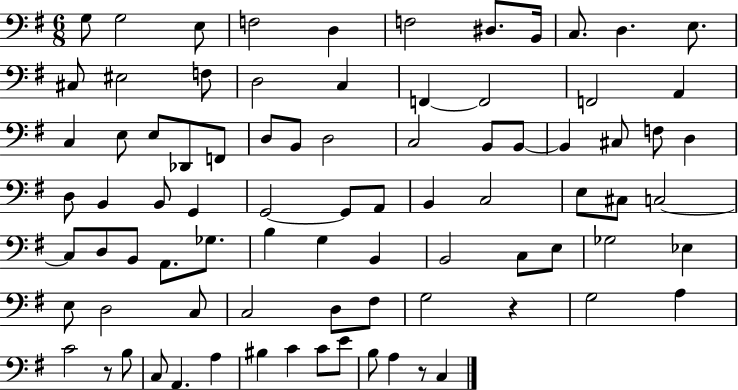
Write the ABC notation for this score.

X:1
T:
M:6/8
L:1/8
K:G clef=bass
G, G,4 E, | =F,4 D,2 | =F,4 ^D,3/2 B,,/2 | C,3/2 D,3 E,3/2 |
^C, ^E,4 =F, | D,4 C,2 | =F,,2- =F,,4 | =F,,4 A,,2 |
C,2 E, E, _D,, =F,, | D, B,, D,4 | C,4 B,, B,,- | B,,2 ^C, =F, D,2 |
D, B,,2 B,, G,,2 | G,,4- G,, A,, | B,,2 C,4 | E, ^C, =C,4- |
C, D, B,, A,,3/2 _G,3/2 | B,2 G,2 B,,2 | B,,4 C, E, | _G,4 _E,2 |
E, D,4 C, | C,4 D, F, | G,4 z2 | G,4 A,2 |
C4 z B, | C, A,,3 A,2 | ^B,2 C2 C E | B, A,2 z C,2 |]